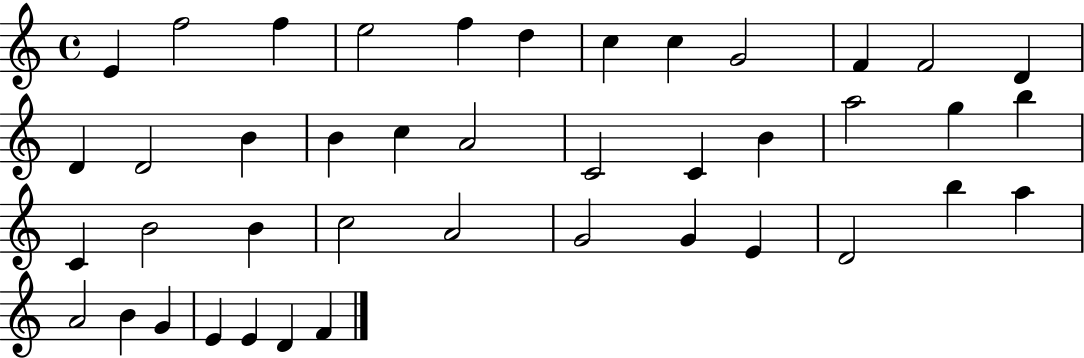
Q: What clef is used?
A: treble